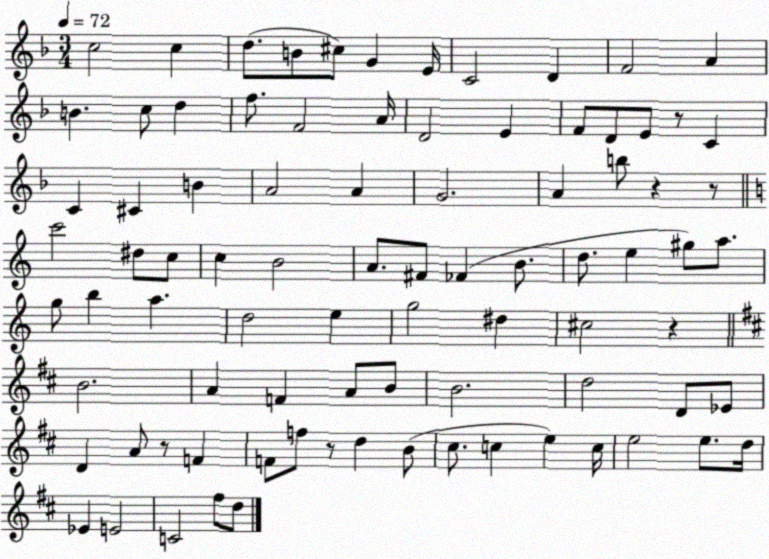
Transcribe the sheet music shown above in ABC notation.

X:1
T:
M:3/4
L:1/8
Q:1/4=72
K:F
c4 c2 | (d3/2 =B ^c) G2 E/2 | C4 D2 | F4 A2 |
=B3 c d2 | f3/2 F4 A/2 | D4 E2 | F D E z C2 |
C2 ^C2 =B2 | A4 A2 | G6 | A2 =b z2 z ||
K:C
c'4 ^d c | c2 B4 | A3/2 ^F (_F2 B3/2 | d3/2 e2 ^g) a3/2 |
g b2 a3 | d4 e2 | g4 ^d2 | ^c4 z2 ||
K:Bm
B6 | A2 =F2 A B | B6 | d4 D _E |
D2 A z =F2 | =F =f z d2 (B | c3/2 =c2 e2) =c/2 | e4 e3/2 d/2 |
_E2 =E4 | =C4 f d |]